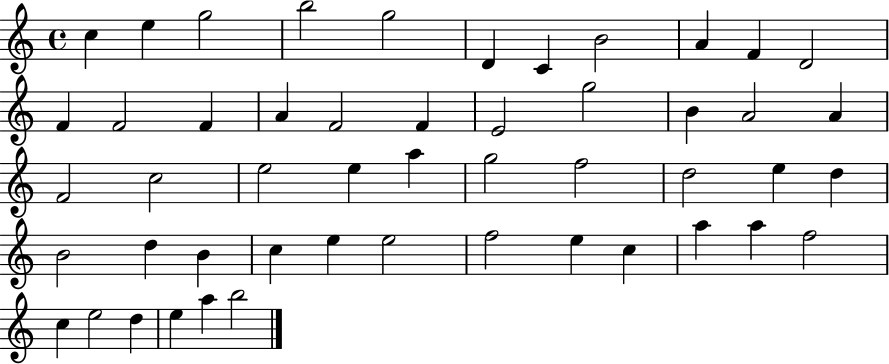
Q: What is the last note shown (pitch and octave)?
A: B5